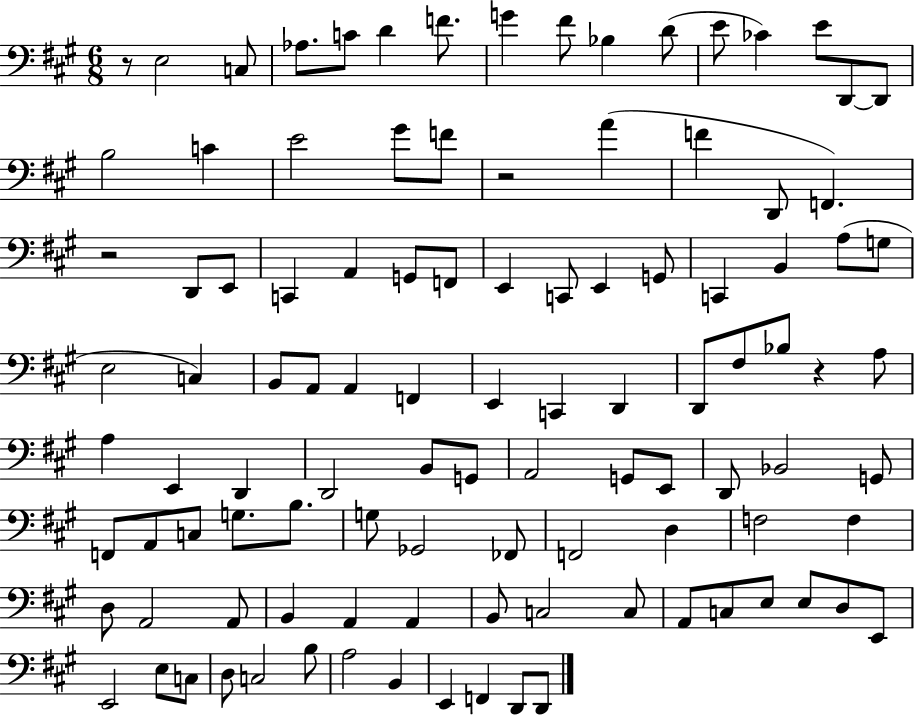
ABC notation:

X:1
T:
M:6/8
L:1/8
K:A clef=bass
z E,4 =C, | _A,3/2 =C D2 =F3/2 | =G2 F _B,2 (D | E _C2) E D,,- D,, |
B,4 =C2 | E4 G =F | z4 (A2 | =F2 D,, =F,,3) |
z4 D,, E,, | =C,,2 A,,2 =G,, =F,, | E,,2 =C,, E,,2 =G,, | =C,,2 B,,2 (A, =G, |
E,4 =C,2) | B,, A,, A,,2 =F,,2 | E,,2 =C,,2 D,,2 | D,, F, _B, z2 A, |
A,2 E,,2 D,,2 | D,,4 B,, =G,, | A,,4 =G,, E,, | D,, _B,,4 =G,, |
=F,, A,, =C, =G,3/2 B,3/2 | =G, _G,,4 _F,, | =F,,4 D,2 | =F,4 =F,2 |
D, A,,4 A,, | B,,2 A,,2 A,,2 | B,, =C,4 =C, | A,, =C, E, E, D, E,, |
E,,4 E, =C, | D, =C,4 B, | A,4 B,,2 | E,,2 =F,,2 D,, D,, |]